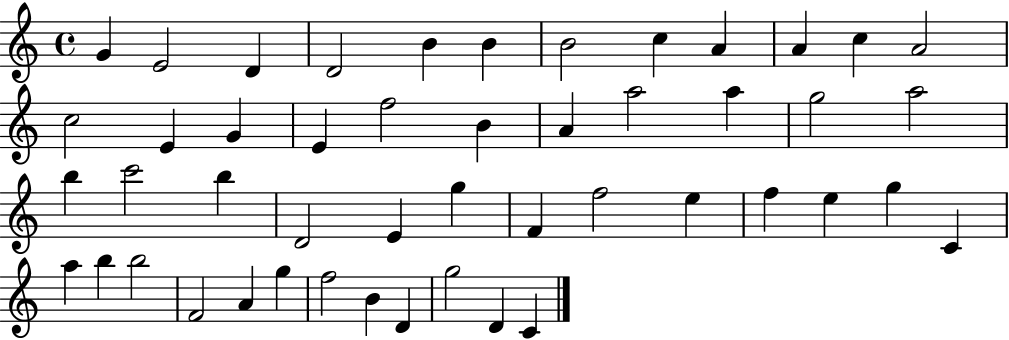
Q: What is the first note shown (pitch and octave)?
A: G4